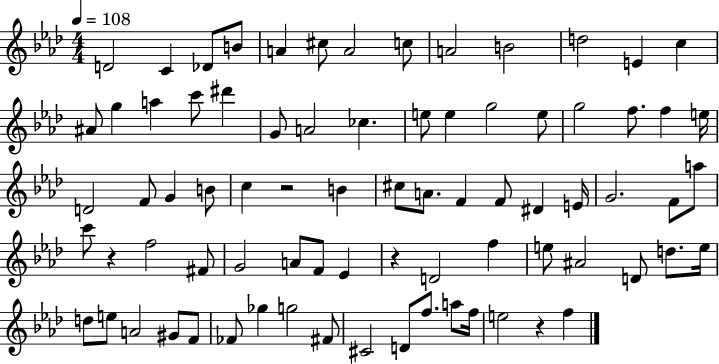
{
  \clef treble
  \numericTimeSignature
  \time 4/4
  \key aes \major
  \tempo 4 = 108
  d'2 c'4 des'8 b'8 | a'4 cis''8 a'2 c''8 | a'2 b'2 | d''2 e'4 c''4 | \break ais'8 g''4 a''4 c'''8 dis'''4 | g'8 a'2 ces''4. | e''8 e''4 g''2 e''8 | g''2 f''8. f''4 e''16 | \break d'2 f'8 g'4 b'8 | c''4 r2 b'4 | cis''8 a'8. f'4 f'8 dis'4 e'16 | g'2. f'8 a''8 | \break c'''8 r4 f''2 fis'8 | g'2 a'8 f'8 ees'4 | r4 d'2 f''4 | e''8 ais'2 d'8 d''8. e''16 | \break d''8 e''8 a'2 gis'8 f'8 | fes'8 ges''4 g''2 fis'8 | cis'2 d'8 f''8. a''8 f''16 | e''2 r4 f''4 | \break \bar "|."
}